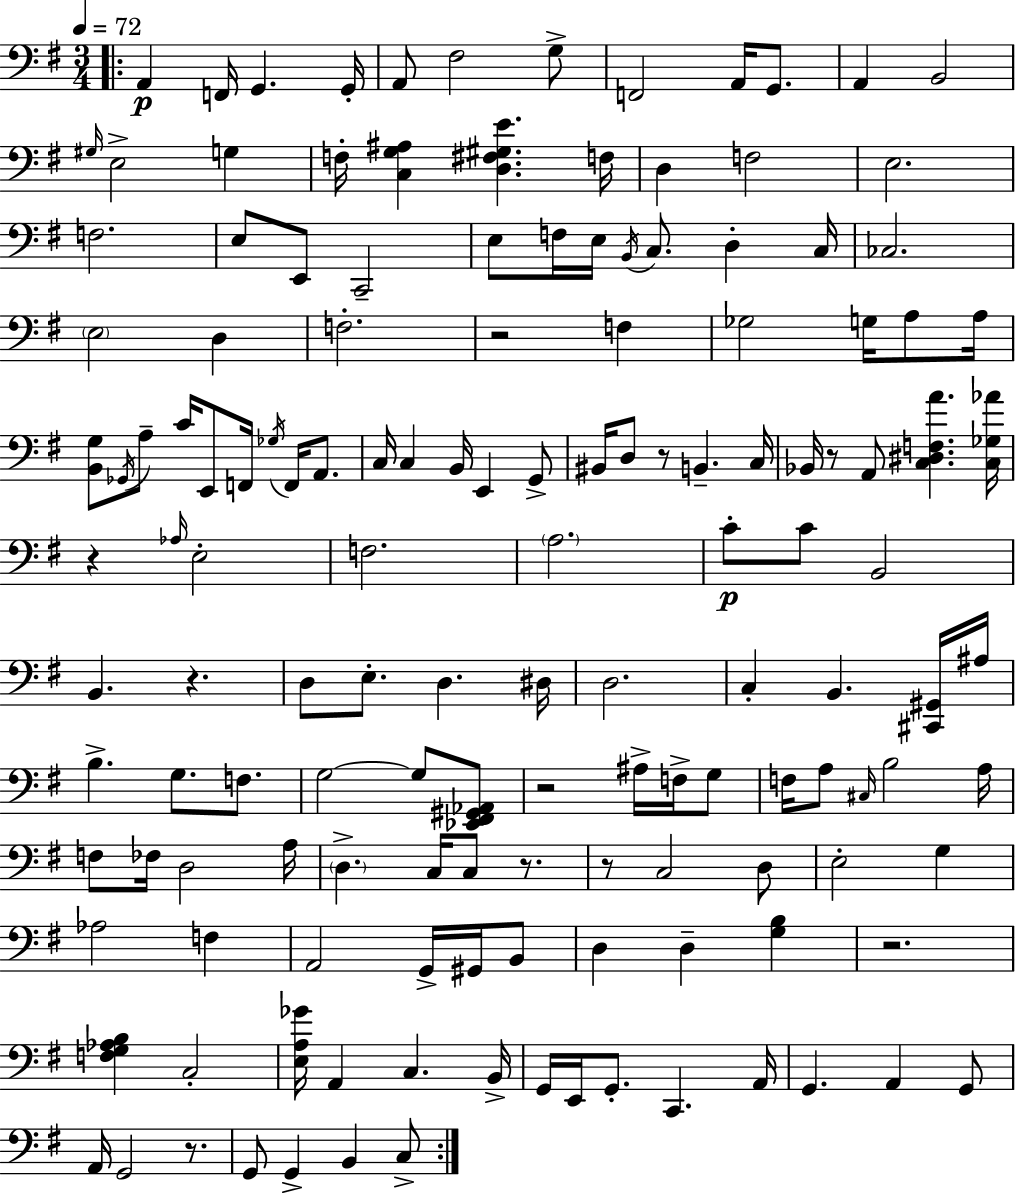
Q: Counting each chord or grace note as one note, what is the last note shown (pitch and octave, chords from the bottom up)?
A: C3